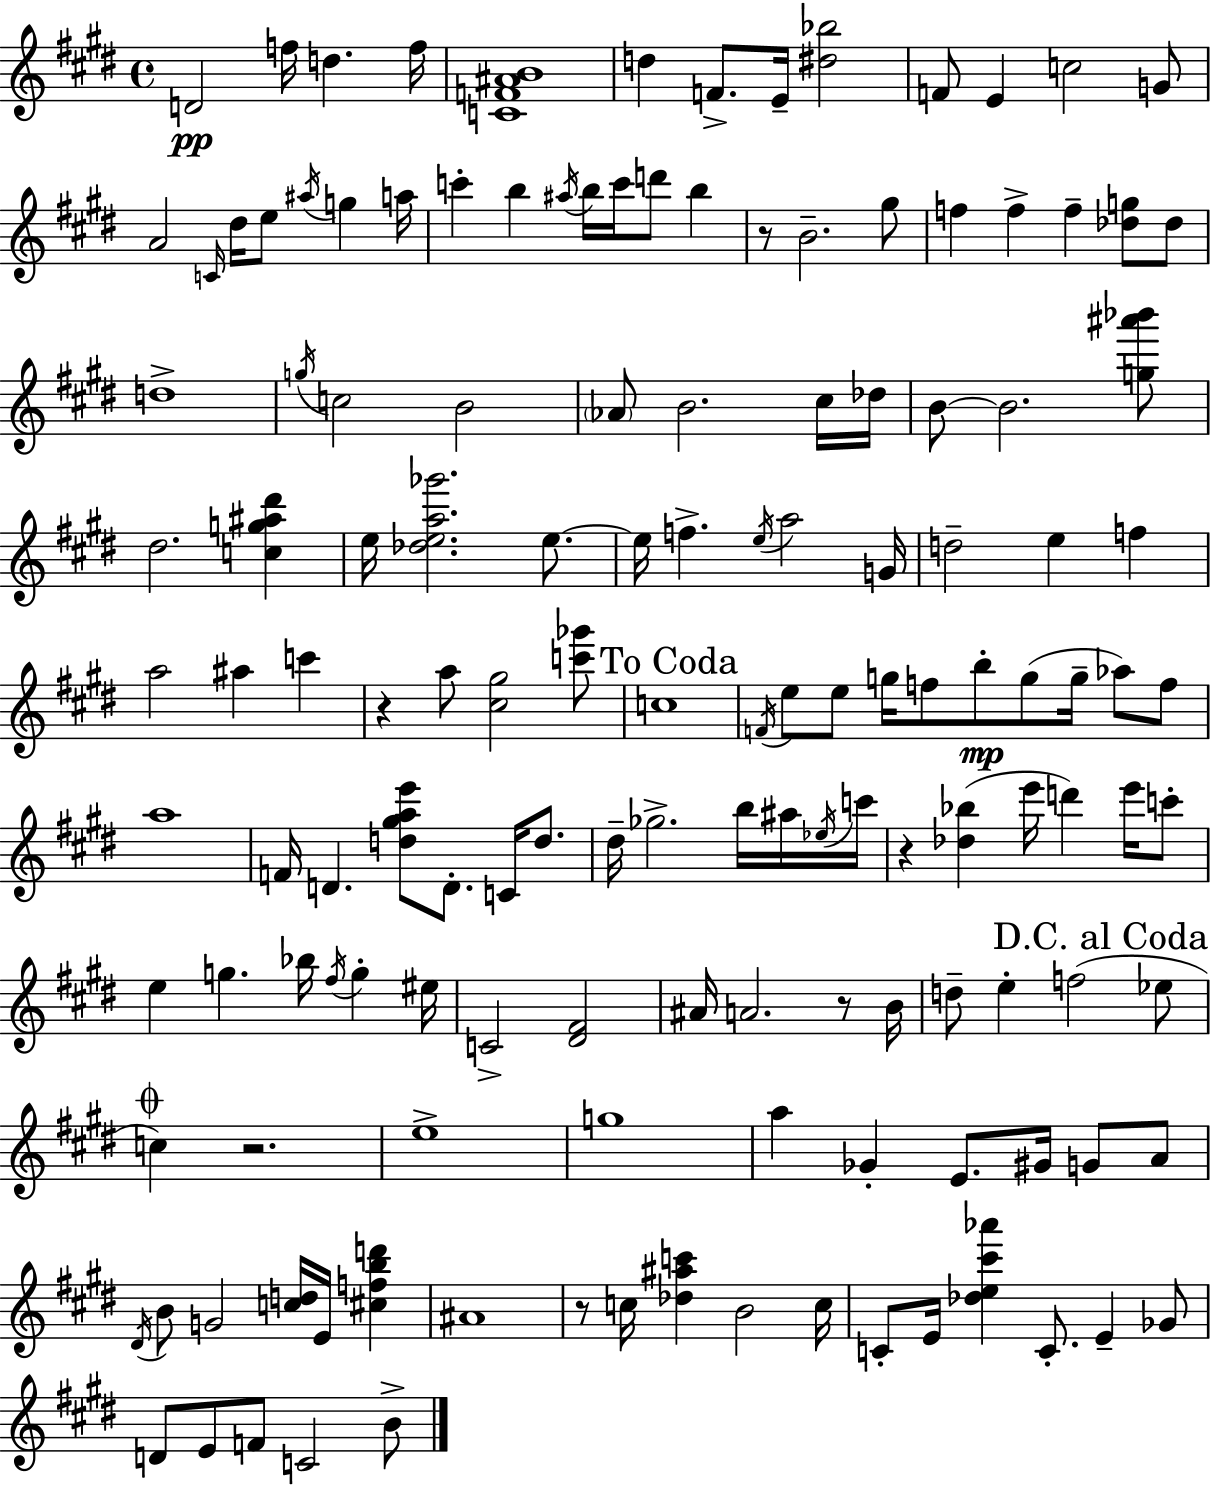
D4/h F5/s D5/q. F5/s [C4,F4,A#4,B4]/w D5/q F4/e. E4/s [D#5,Bb5]/h F4/e E4/q C5/h G4/e A4/h {C4/s} D#5/s E5/e {A#5/s} G5/q A5/s C6/q B5/q {A#5/s} B5/s C6/s D6/e B5/q R/e B4/h. G#5/e F5/q F5/q F5/q [Db5,G5]/e Db5/e D5/w {G5/s} C5/h B4/h Ab4/e B4/h. C#5/s Db5/s B4/e B4/h. [G5,A#6,Bb6]/e D#5/h. [C5,G5,A#5,D#6]/q E5/s [Db5,E5,A5,Gb6]/h. E5/e. E5/s F5/q. {E5/s} A5/h G4/s D5/h E5/q F5/q A5/h A#5/q C6/q R/q A5/e [C#5,G#5]/h [C6,Gb6]/e C5/w {F4/s} E5/e E5/e G5/s F5/e B5/e G5/e G5/s Ab5/e F5/e A5/w F4/s D4/q. [D5,G#5,A5,E6]/e D4/e. C4/s D5/e. D#5/s Gb5/h. B5/s A#5/s {Eb5/s} C6/s R/q [Db5,Bb5]/q E6/s D6/q E6/s C6/e E5/q G5/q. Bb5/s {F#5/s} G5/q E#5/s C4/h [D#4,F#4]/h A#4/s A4/h. R/e B4/s D5/e E5/q F5/h Eb5/e C5/q R/h. E5/w G5/w A5/q Gb4/q E4/e. G#4/s G4/e A4/e {D#4/s} B4/e G4/h [C5,D5]/s E4/s [C#5,F5,B5,D6]/q A#4/w R/e C5/s [Db5,A#5,C6]/q B4/h C5/s C4/e E4/s [Db5,E5,C#6,Ab6]/q C4/e. E4/q Gb4/e D4/e E4/e F4/e C4/h B4/e